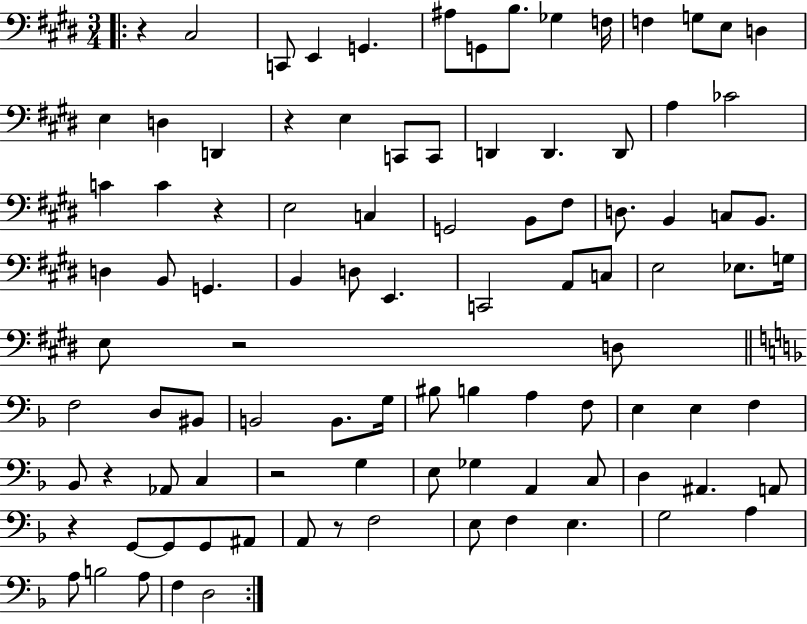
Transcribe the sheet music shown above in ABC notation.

X:1
T:
M:3/4
L:1/8
K:E clef=bass
|: z2 C,4 | =C,, E,,2 =G,,3 | ^A, =G,, B,3/2 _G,2 =F,/2 | =F,2 =G, E, =D,2 |
E,2 =D,2 =D,,2 | z2 E,2 =C,, =C,, | =D,,2 =D,,3 =D,, | A,2 _C4 |
=C2 =C2 z2 | E,4 =C,2 | =G,,4 B,, F, | =D,3/2 B,,2 =C, B,,3/2 |
=D,2 B,, =G,,3 | B,,2 =D, E,,3 | =C,,4 A,, =C, | E,4 _E,3/2 =G,/2 |
E, z4 =D, ||
K:F clef=bass
F,4 D, ^B,, | =B,,4 =B,,3/2 G,/2 | ^B, =B,2 A,2 F, | E,2 E,2 F,2 |
B,, z2 _A,, C,2 | z4 G,2 | E, _G,2 A,,2 C, | D,2 ^A,,3 =A,, |
z2 G,,- G,, G,, ^A,, | A,, z F,4 | E, F,2 E,3 | G,4 A,2 |
A, =B,4 A, | F,2 D,4 :|